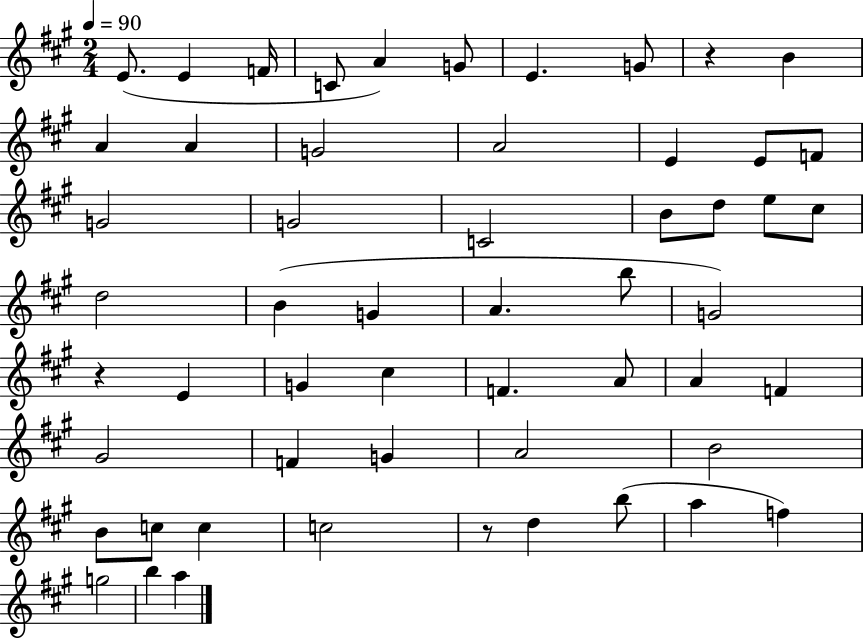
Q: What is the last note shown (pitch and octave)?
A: A5